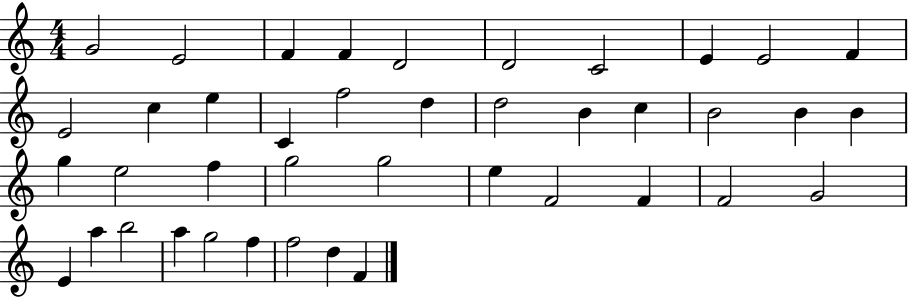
G4/h E4/h F4/q F4/q D4/h D4/h C4/h E4/q E4/h F4/q E4/h C5/q E5/q C4/q F5/h D5/q D5/h B4/q C5/q B4/h B4/q B4/q G5/q E5/h F5/q G5/h G5/h E5/q F4/h F4/q F4/h G4/h E4/q A5/q B5/h A5/q G5/h F5/q F5/h D5/q F4/q